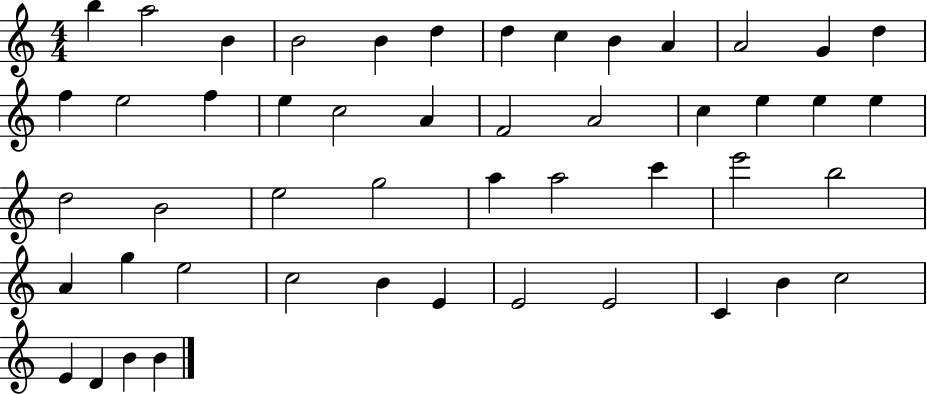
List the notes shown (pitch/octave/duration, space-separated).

B5/q A5/h B4/q B4/h B4/q D5/q D5/q C5/q B4/q A4/q A4/h G4/q D5/q F5/q E5/h F5/q E5/q C5/h A4/q F4/h A4/h C5/q E5/q E5/q E5/q D5/h B4/h E5/h G5/h A5/q A5/h C6/q E6/h B5/h A4/q G5/q E5/h C5/h B4/q E4/q E4/h E4/h C4/q B4/q C5/h E4/q D4/q B4/q B4/q